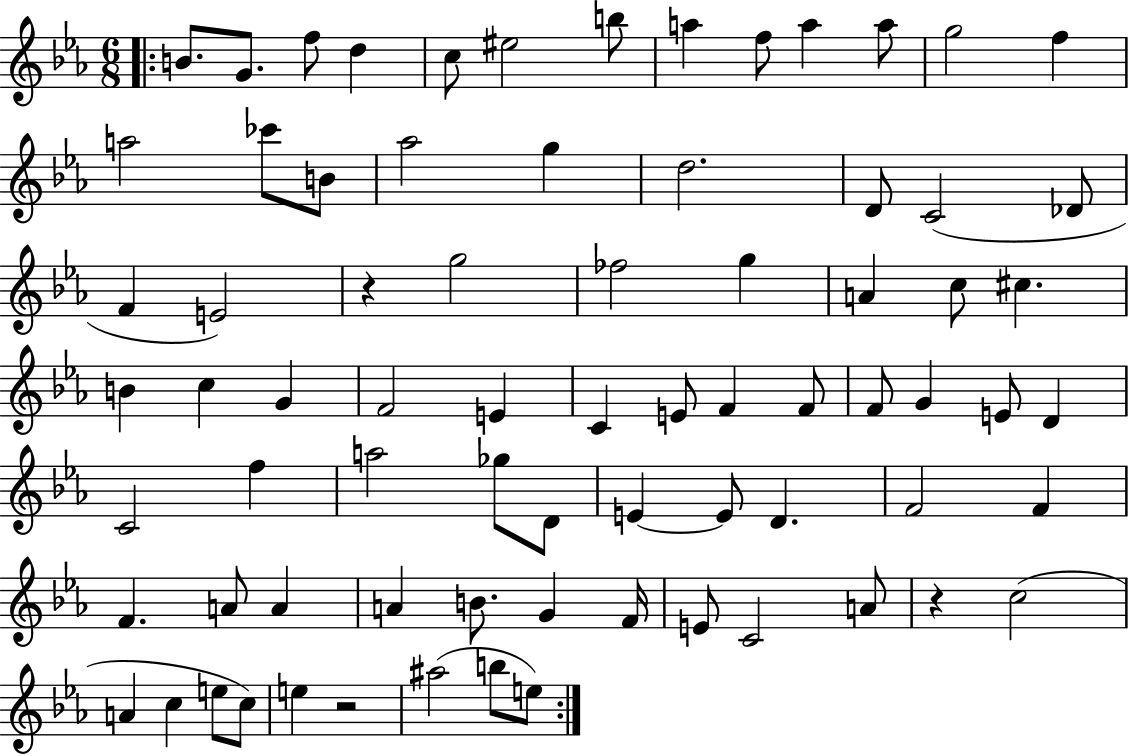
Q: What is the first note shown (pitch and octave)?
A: B4